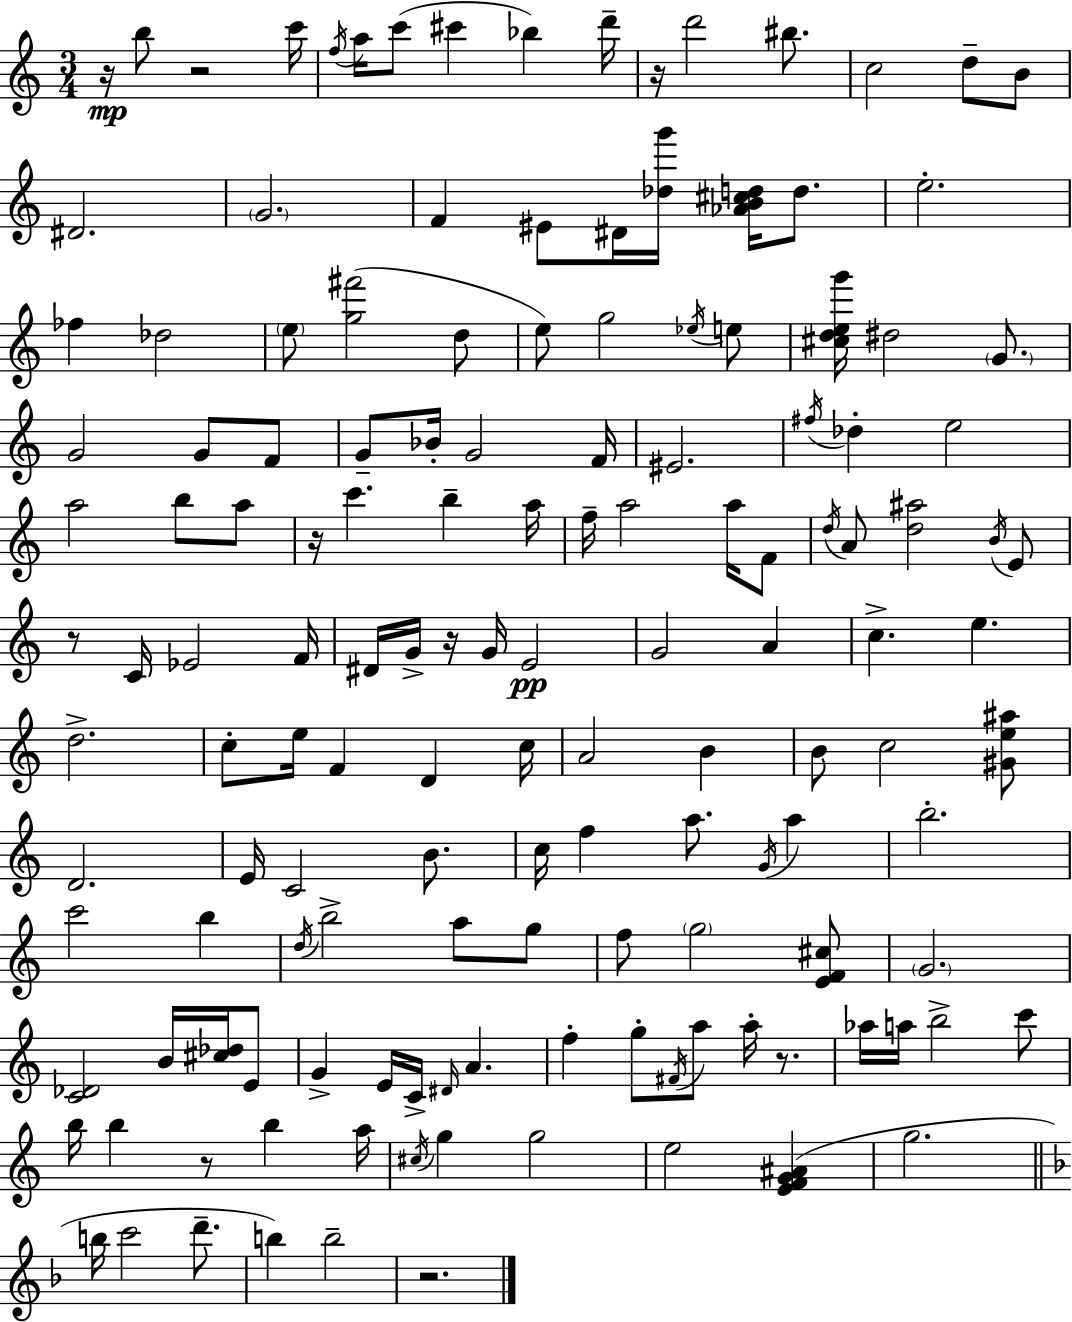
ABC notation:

X:1
T:
M:3/4
L:1/8
K:Am
!mp!z/2 b z4 c'/2 | {/f/2} a/2 (c' ^c'2 _b2) !tenuto!d'/2 | z/2 d'4 ^b3/2 | c4 !tenuto!d B |
^D6 | G6 | F2 ^E ^D/2 [_dg']/2 [_AB^c=d]/2 =d3/2 | .e6 |
_f2 _d4 | e ([g^f']4 d | e) g4 {/_e/2} =e | [^cdeg']/2 ^d4 G3/2 |
G4 G F | !tenuto!G ._B/2 G4 F/2 | ^E6 | {/^f/2} ._d2 e4 |
a4 b a | z/2 c'3 !tenuto!b2 a/2 | !tenuto!f/2 a4 a/2 F | {/d/2} A [d^a]4 {/B/2} E |
z C/2 _E4 F/2 | ^D/2 !accent!G/2 z/2 G/2 !pp!E4 | G4 A2 | !accent!c3 e3 |
!accent!d6 | .c e/2 F2 D2 c/2 | A4 B2 | B c4 [^Ge^a] |
D6 | E/2 C4 B3/2 | c/2 f2 a3/2 {/G/2} a2 | .b6 |
c'4 b2 | {/d/2} !accent!b4 a g | f g4 [EF^c] | G6 |
[C_D]4 B/2 [^c_d]/2 E | !accent!G2 E/2 !accent!C/2 {^D/2} A3 | .f2 .g {/^F/2} a .a/2 z3/2 | _a/2 =a/2 !accent!b4 c' |
b/2 b2 z b2 a/2 | {/^c/2} g2 g4 | e4 ([EFG^A]2 | g6 ||
K:Dm
=b/2 c'4 !tenuto!d'3/2 | =b2) !tenuto!=b4 | z6 |]